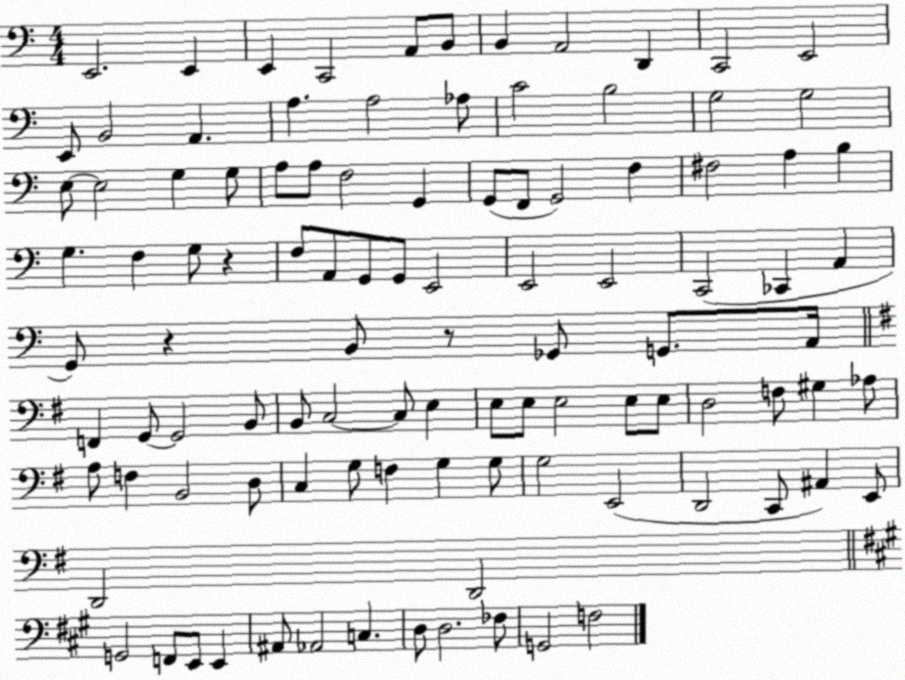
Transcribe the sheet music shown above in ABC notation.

X:1
T:
M:4/4
L:1/8
K:C clef=bass
E,,6 E,,2 | E,,2 C,,4 A,, B,, | B,,2 A,,4 D,,2 | C,,4 E,,4 |
E,, B,,4 A,,3 | A,3 A,4 _A, | C4 B,4 | G,4 G,4 |
E,- E,4 G,2 G, | A, A, F,4 G,,2 | (G,, F,, G,,4) F,2 | ^F,4 A,2 B,2 |
G,3 F,2 G, z2 | F, A,, G,, G,, E,,4 | E,,4 E,,4 | (C,,4 _C,,2 A,,2 |
G,,) z2 B,, z _G,, =G,,3/2 A,,/2 ||
K:G clef=bass
=F,,2 G,,- G,,4 B,, | B,, C,4- C, E,2 | E, E, E,4 E, E, | D,4 =F, ^G,2 _A, |
A, =F,2 B,,4 D, | C,2 G, =F,2 G,2 G, | G,4 (E,,4 | D,,4 C,, ^A,,2) E,, |
D,,4 D,,4 ||
K:A clef=bass
=G,,4 =F,, E,, E,,2 | ^A,, _A,,4 =C,3 | D, D,6 _F, | =G,,4 =F,4 |]